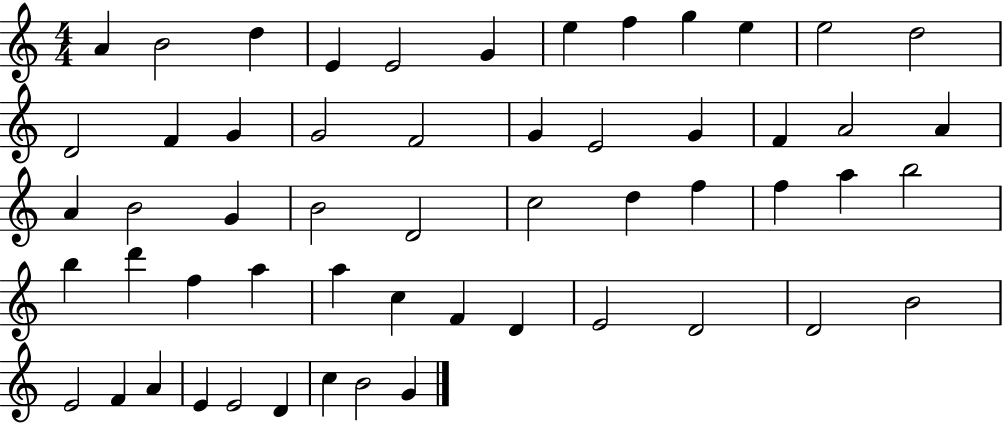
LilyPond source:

{
  \clef treble
  \numericTimeSignature
  \time 4/4
  \key c \major
  a'4 b'2 d''4 | e'4 e'2 g'4 | e''4 f''4 g''4 e''4 | e''2 d''2 | \break d'2 f'4 g'4 | g'2 f'2 | g'4 e'2 g'4 | f'4 a'2 a'4 | \break a'4 b'2 g'4 | b'2 d'2 | c''2 d''4 f''4 | f''4 a''4 b''2 | \break b''4 d'''4 f''4 a''4 | a''4 c''4 f'4 d'4 | e'2 d'2 | d'2 b'2 | \break e'2 f'4 a'4 | e'4 e'2 d'4 | c''4 b'2 g'4 | \bar "|."
}